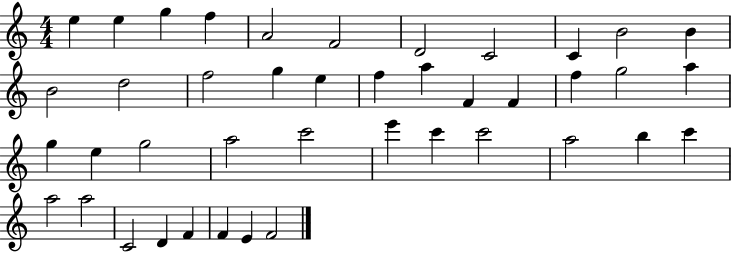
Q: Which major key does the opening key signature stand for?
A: C major